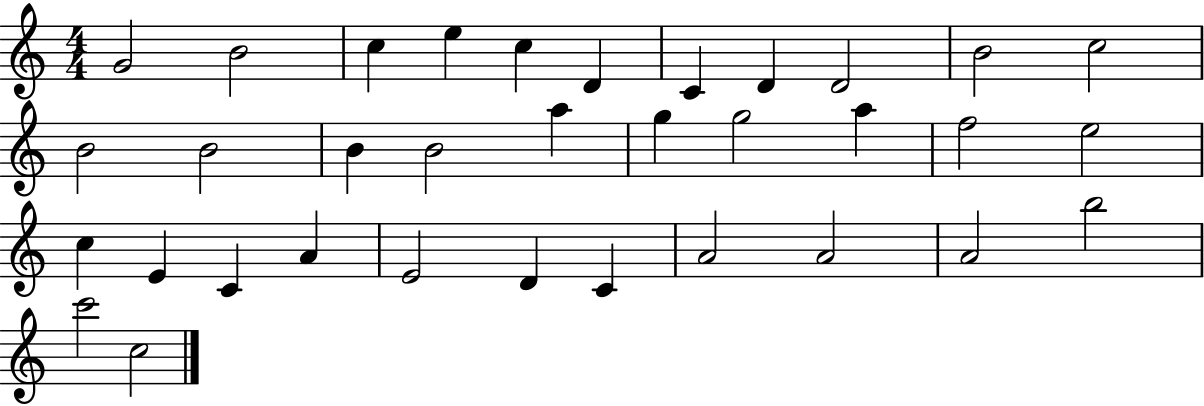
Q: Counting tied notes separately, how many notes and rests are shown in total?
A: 34